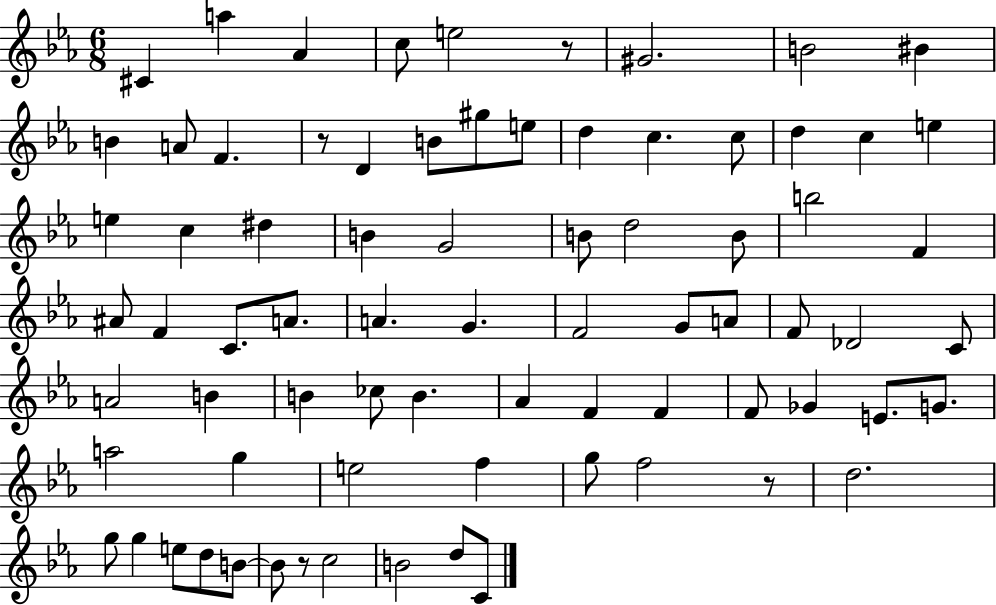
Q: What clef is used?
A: treble